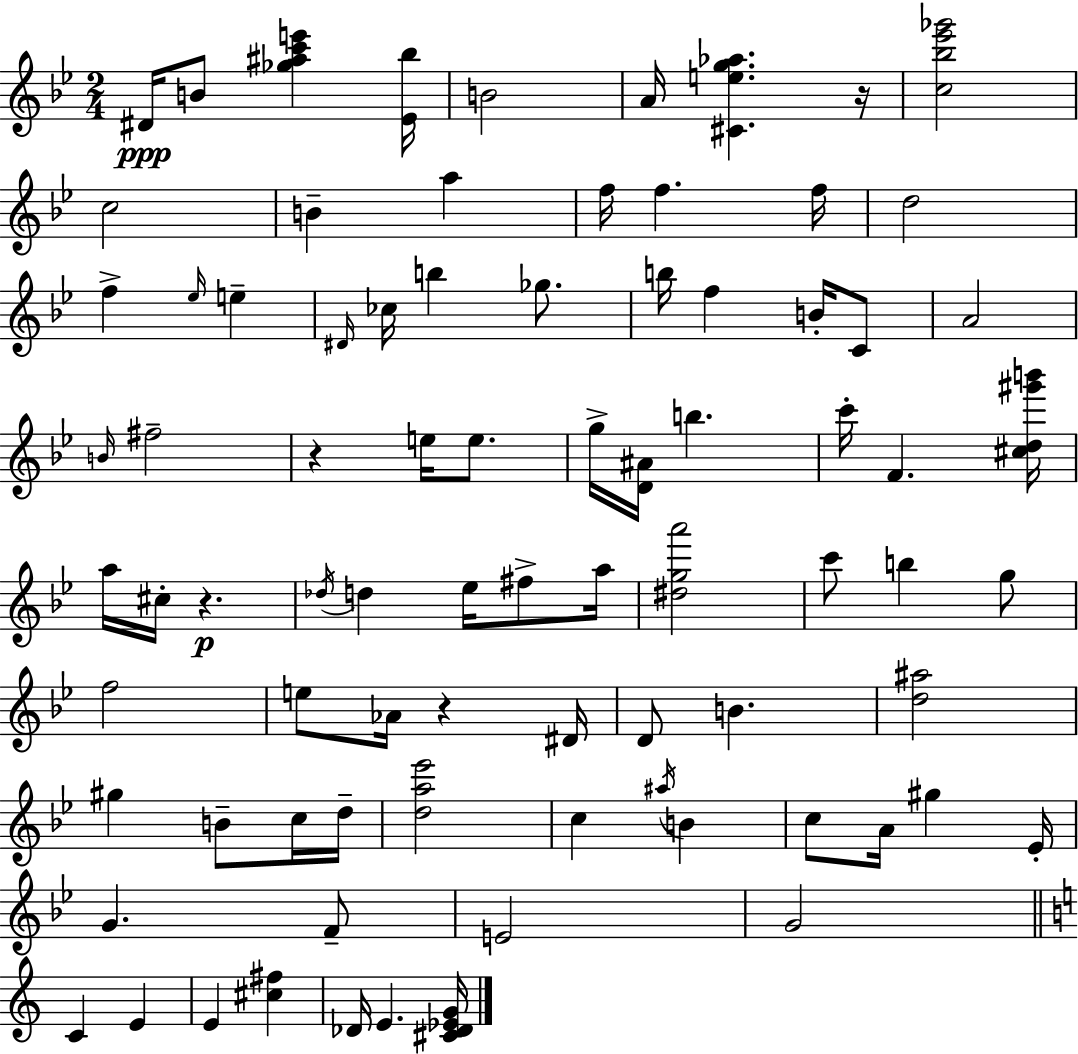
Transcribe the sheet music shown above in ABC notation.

X:1
T:
M:2/4
L:1/8
K:Bb
!ppp!^D/2 =B [_g^ac'=e']2 [_E_b]/2 | =B4 | A/2 [^C=eg_a]3 z/2 | [cbe'_g']4 |
c4 | !tenuto!=B2 a2 | f/2 f3 f/2 | d4 |
!accent!f2 {e/2} !tenuto!=e2 | {^D/2} _c/2 =b2 _g3/2 | =b/2 f2 .=B/2 C | A4 |
{=B/2} !tenuto!^f4 | z2 =e/2 =e3/2 | !accent!g/2 [D^A]/2 =b3 | .c'/2 F3 [^cd^g'=b']/2 |
a/2 .^c/2 !p!z3 | {/_d/2} =d2 e/2 !accent!^f a/2 | [^dga']4 | c' =b2 g |
f4 | =e _A/2 z2 ^D/2 | D =B3 | [d^a]4 |
^g2 !tenuto!=B c/2 !tenuto!d/2 | [dae']4 | c2 {/^a/2} =B2 | c A/2 ^g2 .E/2 |
G3 !tenuto!F | =E4 | G4 ||
K:C
C2 E2 | E2 [^c^f]2 | _D/2 E3 [^C_D_EG]/2 |]